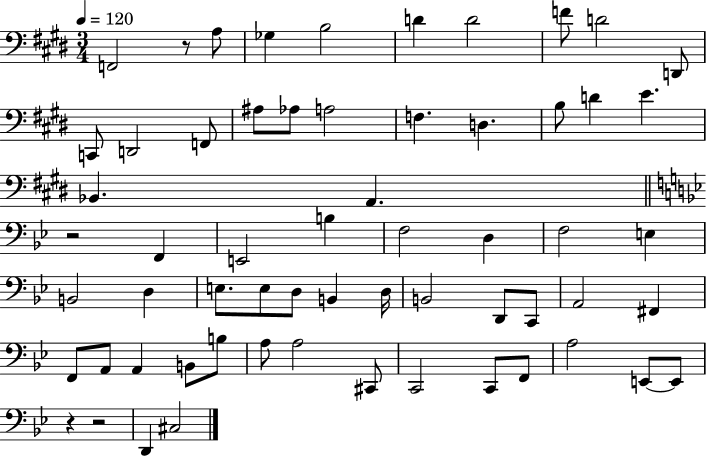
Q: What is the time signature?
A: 3/4